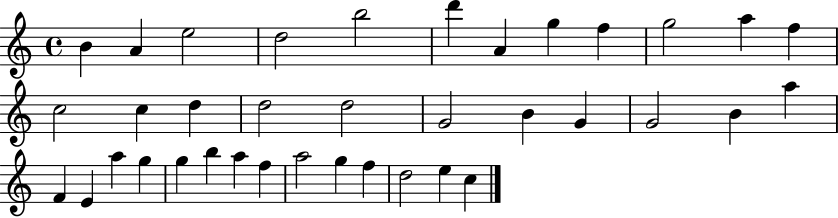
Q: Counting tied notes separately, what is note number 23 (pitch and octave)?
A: A5